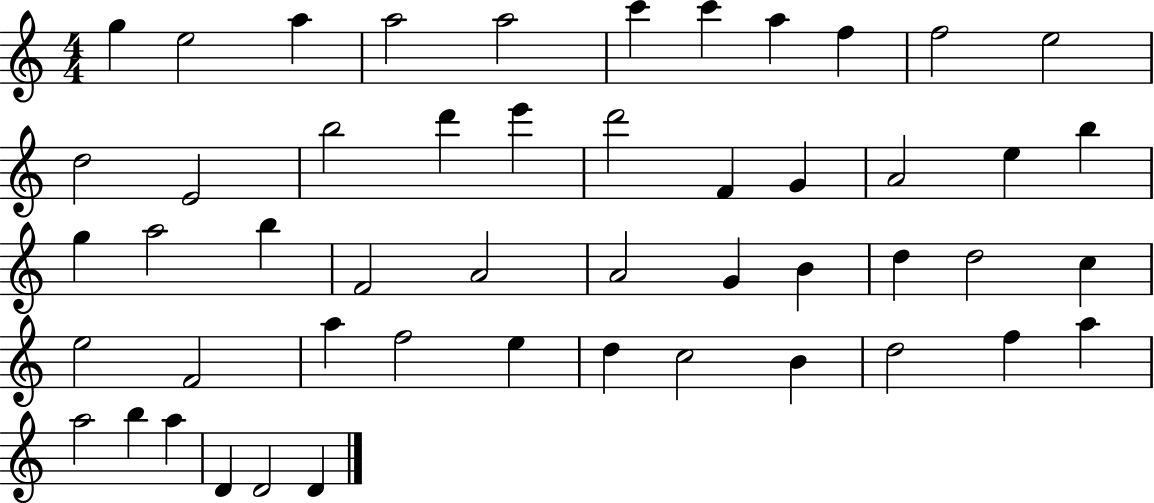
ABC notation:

X:1
T:
M:4/4
L:1/8
K:C
g2 e4 a2 | a4 a4 | c'2 c'2 a2 f2 | f4 e4 |
d4 E4 | b4 d'2 e'2 | d'4 F2 G2 | A4 e2 b2 |
g2 a4 b2 | F4 A4 | A4 G2 B2 | d2 d4 c2 |
e4 F4 | a2 f4 e2 | d2 c4 B2 | d4 f2 a2 |
a4 b2 a2 | D2 D4 D2 |]